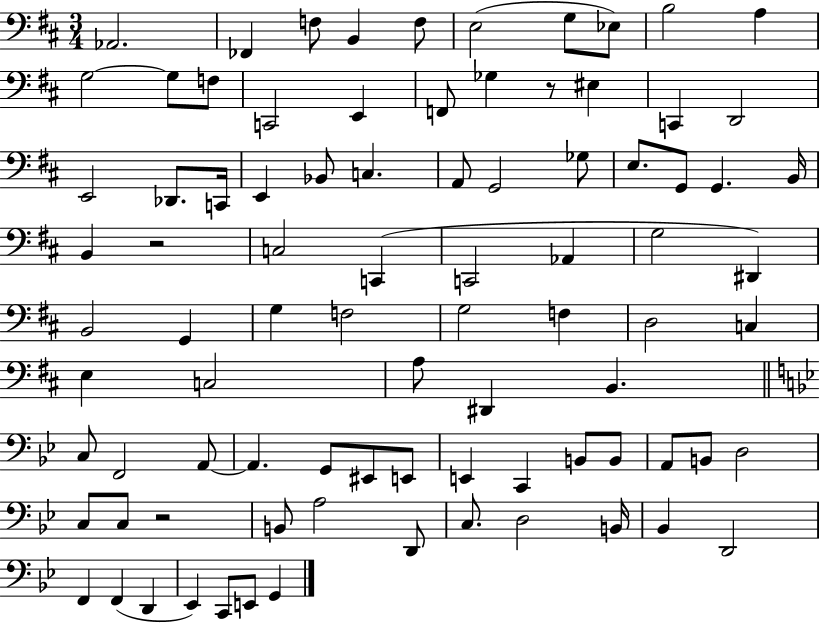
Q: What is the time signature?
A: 3/4